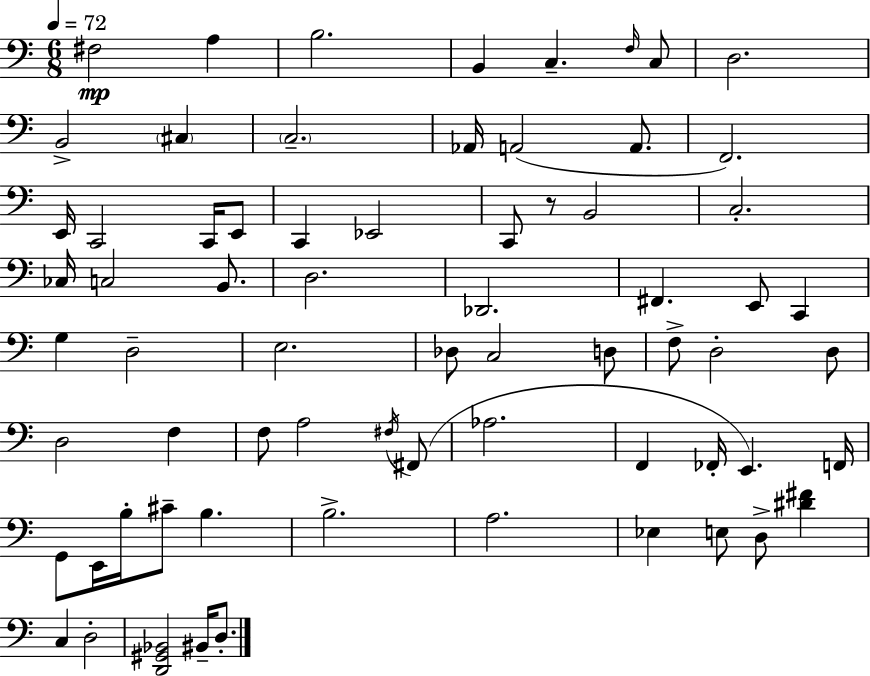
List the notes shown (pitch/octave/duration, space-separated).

F#3/h A3/q B3/h. B2/q C3/q. {F3/s} C3/e D3/h. B2/h C#3/q C3/h. Ab2/s A2/h A2/e. F2/h. E2/s C2/h C2/s E2/e C2/q Eb2/h C2/e R/e B2/h C3/h. Cb3/s C3/h B2/e. D3/h. Db2/h. F#2/q. E2/e C2/q G3/q D3/h E3/h. Db3/e C3/h D3/e F3/e D3/h D3/e D3/h F3/q F3/e A3/h {F#3/s} F#2/e Ab3/h. F2/q Fb2/s E2/q. F2/s G2/e E2/s B3/s C#4/e B3/q. B3/h. A3/h. Eb3/q E3/e D3/e [D#4,F#4]/q C3/q D3/h [D2,G#2,Bb2]/h B#2/s D3/e.